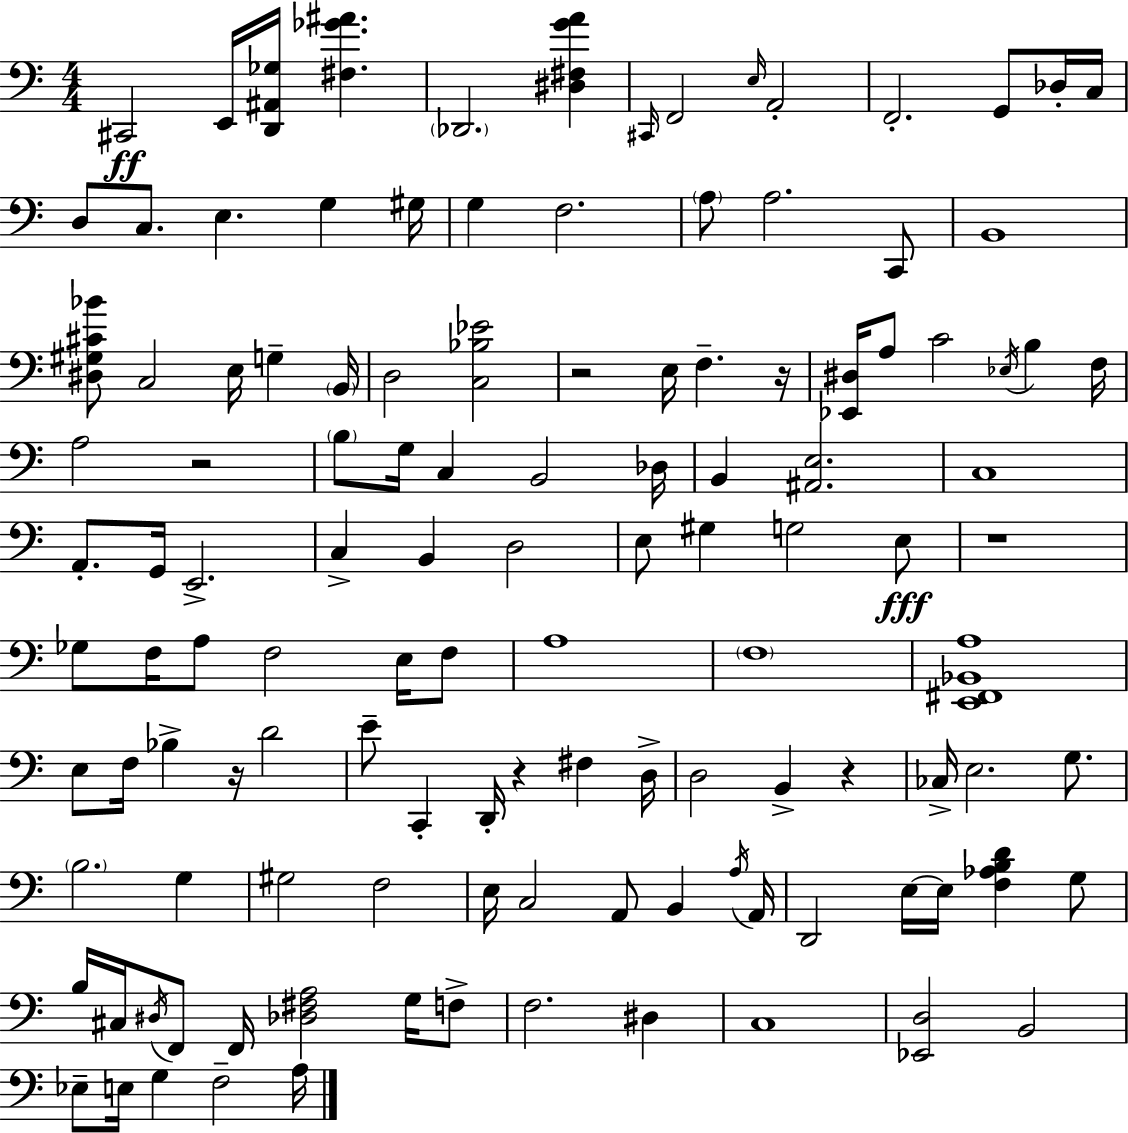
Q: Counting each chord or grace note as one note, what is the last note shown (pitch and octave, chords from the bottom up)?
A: A3